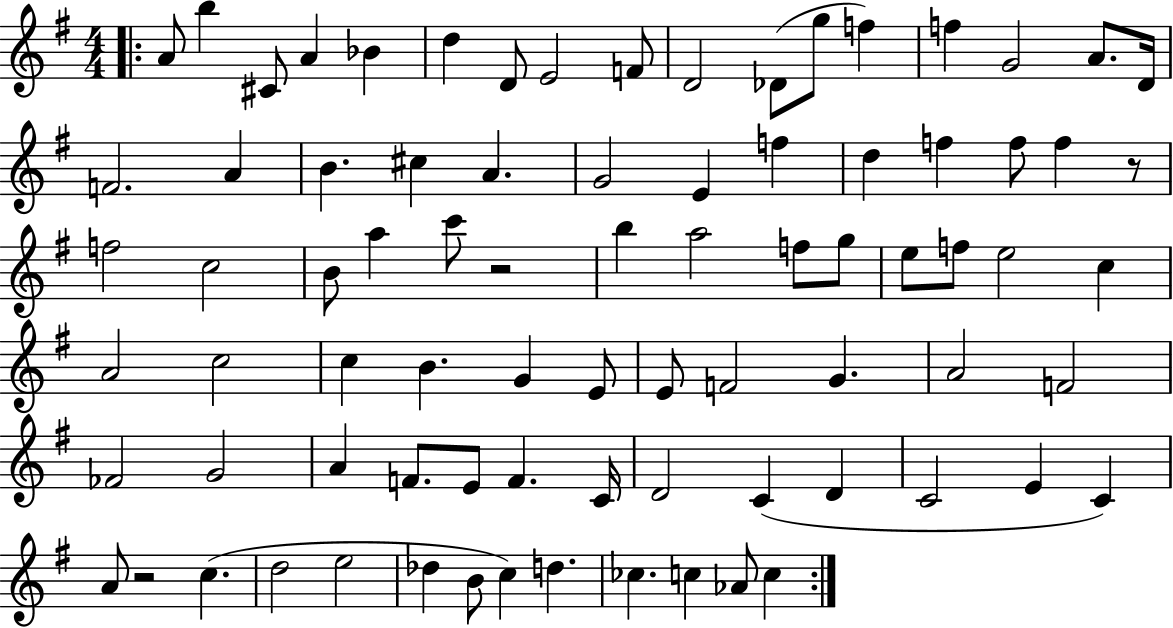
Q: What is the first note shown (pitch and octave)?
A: A4